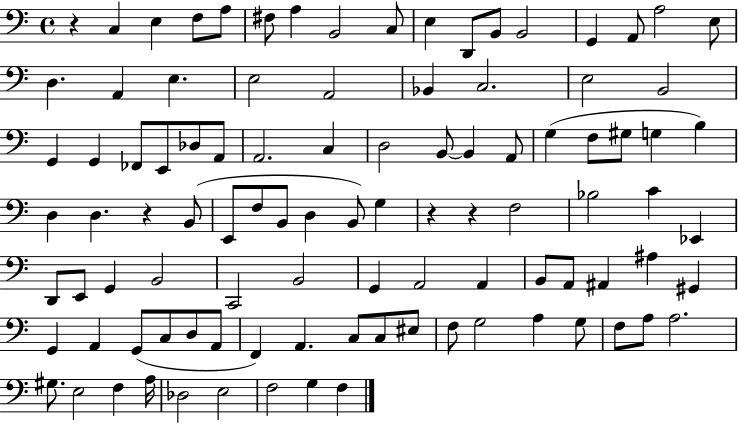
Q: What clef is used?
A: bass